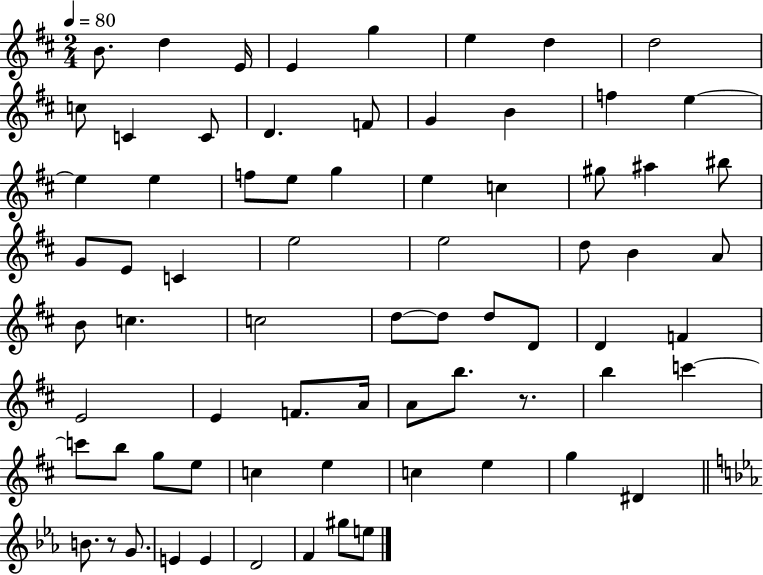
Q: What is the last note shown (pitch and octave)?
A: E5